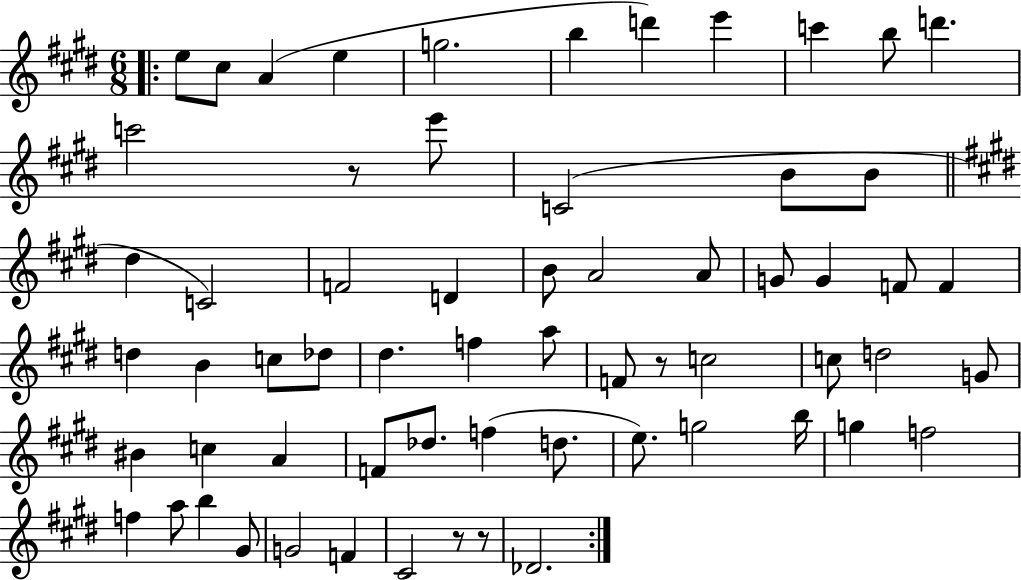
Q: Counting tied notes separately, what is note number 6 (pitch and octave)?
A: B5